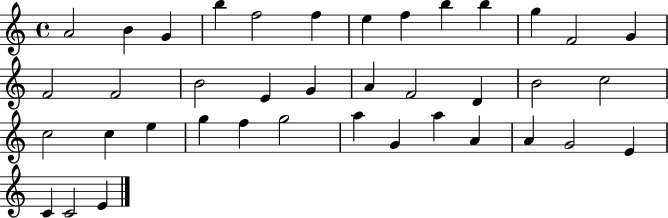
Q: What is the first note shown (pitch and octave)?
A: A4